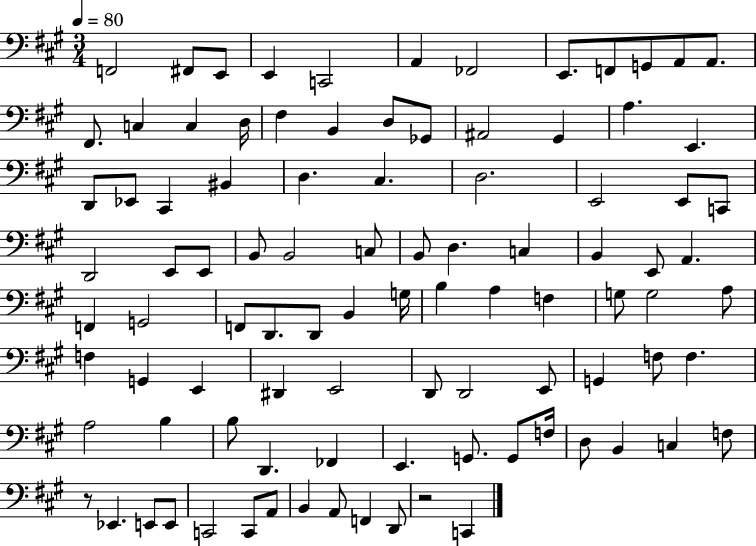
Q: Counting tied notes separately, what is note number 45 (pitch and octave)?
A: E2